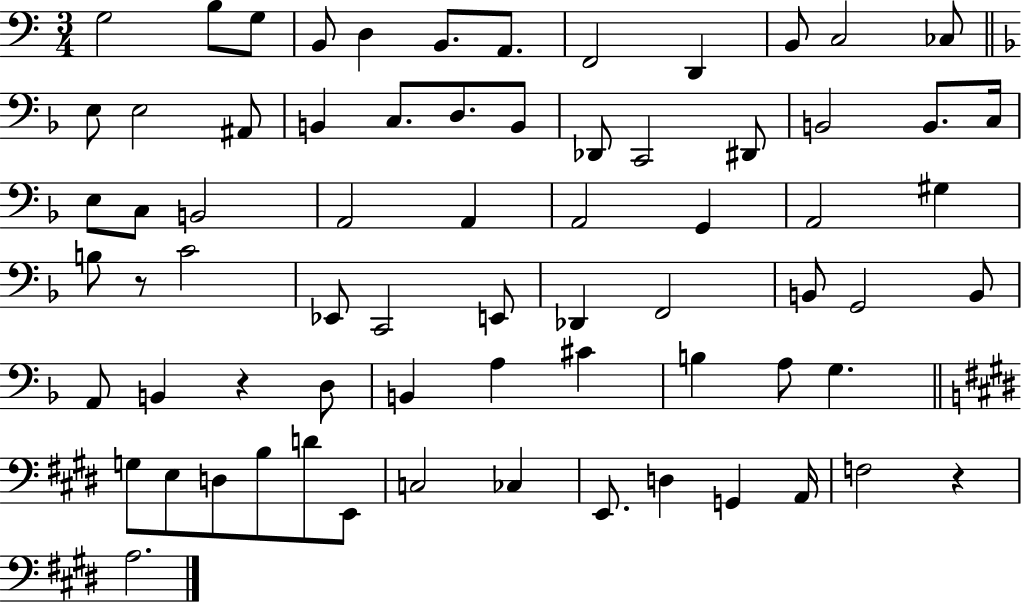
{
  \clef bass
  \numericTimeSignature
  \time 3/4
  \key c \major
  g2 b8 g8 | b,8 d4 b,8. a,8. | f,2 d,4 | b,8 c2 ces8 | \break \bar "||" \break \key d \minor e8 e2 ais,8 | b,4 c8. d8. b,8 | des,8 c,2 dis,8 | b,2 b,8. c16 | \break e8 c8 b,2 | a,2 a,4 | a,2 g,4 | a,2 gis4 | \break b8 r8 c'2 | ees,8 c,2 e,8 | des,4 f,2 | b,8 g,2 b,8 | \break a,8 b,4 r4 d8 | b,4 a4 cis'4 | b4 a8 g4. | \bar "||" \break \key e \major g8 e8 d8 b8 d'8 e,8 | c2 ces4 | e,8. d4 g,4 a,16 | f2 r4 | \break a2. | \bar "|."
}